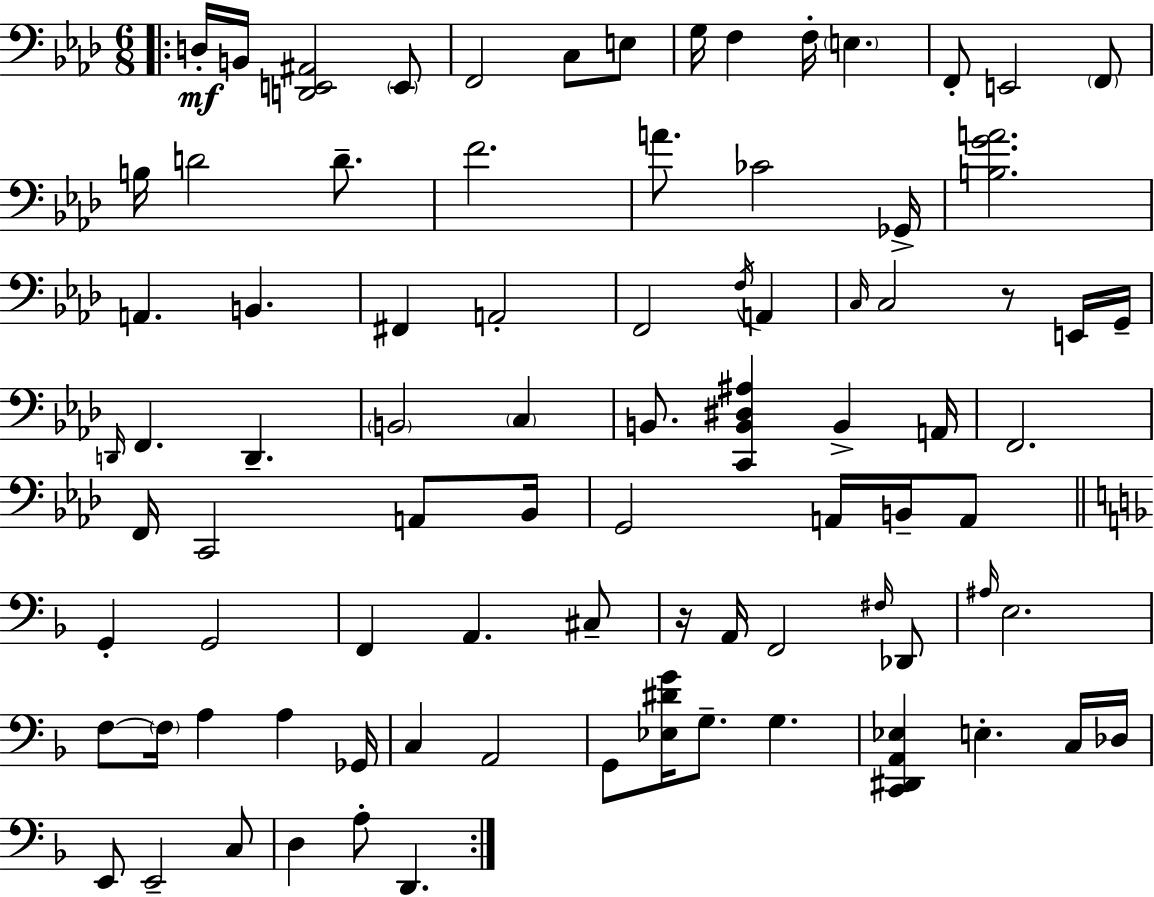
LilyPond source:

{
  \clef bass
  \numericTimeSignature
  \time 6/8
  \key aes \major
  \repeat volta 2 { \bar ".|:" d16-.\mf b,16 <d, e, ais,>2 \parenthesize e,8 | f,2 c8 e8 | g16 f4 f16-. \parenthesize e4. | f,8-. e,2 \parenthesize f,8 | \break b16 d'2 d'8.-- | f'2. | a'8. ces'2 ges,16-> | <b g' a'>2. | \break a,4. b,4. | fis,4 a,2-. | f,2 \acciaccatura { f16 } a,4 | \grace { c16 } c2 r8 e,16 g,16-- | \break \grace { d,16 } f,4. d,4.-- | \parenthesize b,2 \parenthesize c4 | b,8. <c, b, dis ais>4 b,4-> a,16 | f,2. | \break f,16 c,2 a,8 bes,16 | g,2 a,16 b,16-- a,8 | \bar "||" \break \key f \major g,4-. g,2 | f,4 a,4. cis8-- | r16 a,16 f,2 \grace { fis16 } des,8 | \grace { ais16 } e2. | \break f8~ \parenthesize f16 a4 a4 ges,16 | c4 a,2 | g,8 <ees dis' g'>16 g8.-- g4. | <c, dis, a, ees>4 e4.-. c16 des16 | \break e,8 e,2-- c8 | d4 a8-. d,4. | }
}